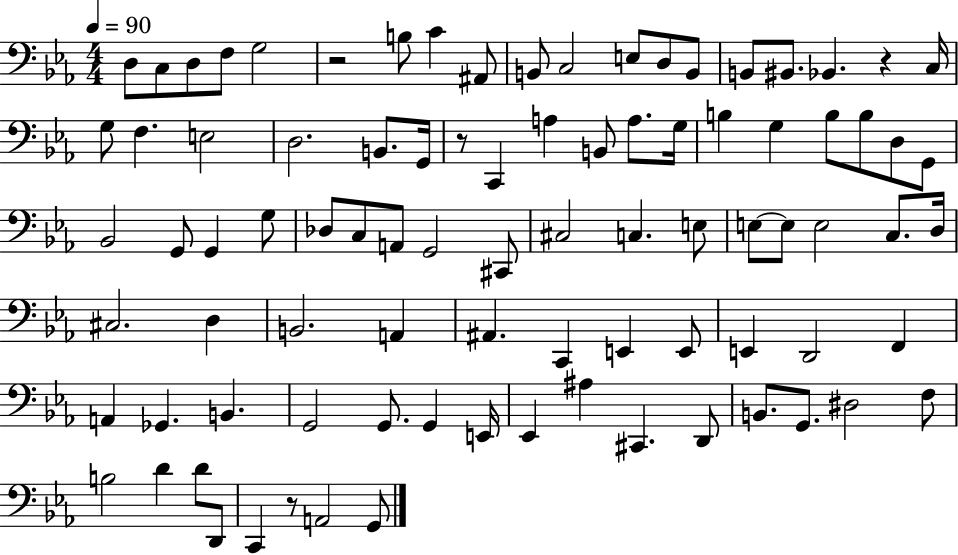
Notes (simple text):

D3/e C3/e D3/e F3/e G3/h R/h B3/e C4/q A#2/e B2/e C3/h E3/e D3/e B2/e B2/e B#2/e. Bb2/q. R/q C3/s G3/e F3/q. E3/h D3/h. B2/e. G2/s R/e C2/q A3/q B2/e A3/e. G3/s B3/q G3/q B3/e B3/e D3/e G2/e Bb2/h G2/e G2/q G3/e Db3/e C3/e A2/e G2/h C#2/e C#3/h C3/q. E3/e E3/e E3/e E3/h C3/e. D3/s C#3/h. D3/q B2/h. A2/q A#2/q. C2/q E2/q E2/e E2/q D2/h F2/q A2/q Gb2/q. B2/q. G2/h G2/e. G2/q E2/s Eb2/q A#3/q C#2/q. D2/e B2/e. G2/e. D#3/h F3/e B3/h D4/q D4/e D2/e C2/q R/e A2/h G2/e